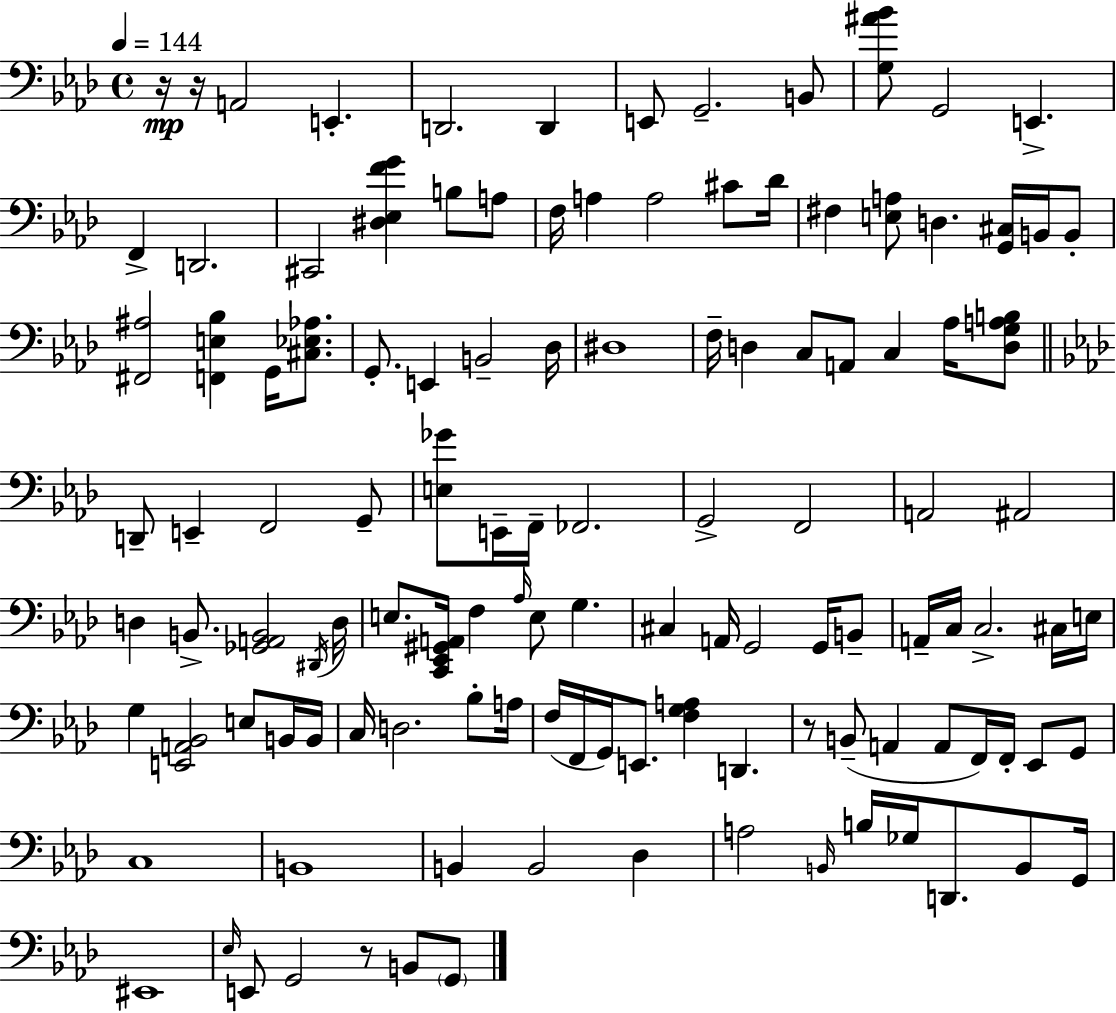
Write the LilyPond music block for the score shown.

{
  \clef bass
  \time 4/4
  \defaultTimeSignature
  \key aes \major
  \tempo 4 = 144
  r16\mp r16 a,2 e,4.-. | d,2. d,4 | e,8 g,2.-- b,8 | <g ais' bes'>8 g,2 e,4.-> | \break f,4-> d,2. | cis,2 <dis ees f' g'>4 b8 a8 | f16 a4 a2 cis'8 des'16 | fis4 <e a>8 d4. <g, cis>16 b,16 b,8-. | \break <fis, ais>2 <f, e bes>4 g,16 <cis ees aes>8. | g,8.-. e,4 b,2-- des16 | dis1 | f16-- d4 c8 a,8 c4 aes16 <d g a b>8 | \break \bar "||" \break \key f \minor d,8-- e,4-- f,2 g,8-- | <e ges'>8 e,16-- f,16-- fes,2. | g,2-> f,2 | a,2 ais,2 | \break d4 b,8.-> <ges, a, b,>2 \acciaccatura { dis,16 } d16 | e8. <c, ees, gis, a,>16 f4 \grace { aes16 } e8 g4. | cis4 a,16 g,2 g,16 b,8-- | a,16-- c16 c2.-> cis16 e16 | \break g4 <e, a, bes,>2 e8 b,16 b,16 | c16 d2. bes8-. a16 | f16( f,16 g,16) e,8. <f g a>4 d,4. | r8 b,8--( a,4 a,8 f,16) f,16-. ees,8 g,8 | \break c1 | b,1 | b,4 b,2 des4 | a2 \grace { b,16 } b16 ges16 d,8. b,8 g,16 | \break eis,1 | \grace { ees16 } e,8 g,2 r8 b,8 \parenthesize g,8 | \bar "|."
}